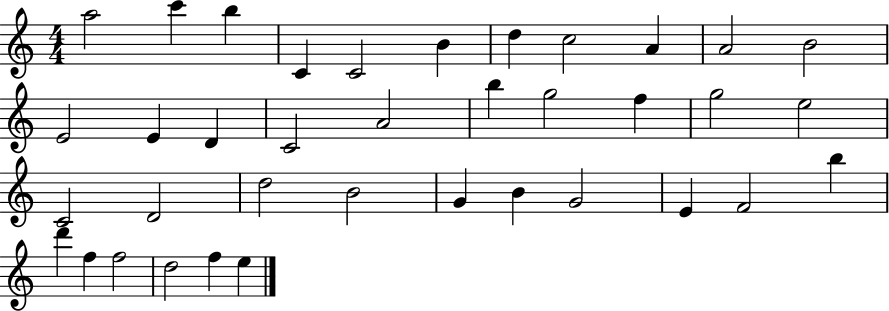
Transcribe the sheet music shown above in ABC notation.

X:1
T:
M:4/4
L:1/8
K:C
a4 c'2 b2 | C2 C4 B2 | d2 c4 A2 | A4 B4 |
E4 E2 D2 | C4 A4 | b2 g4 f2 | g4 e4 |
C4 D4 | d4 B4 | G2 B2 G4 | E2 F4 b2 |
d'2 f2 f4 | d4 f2 e2 |]